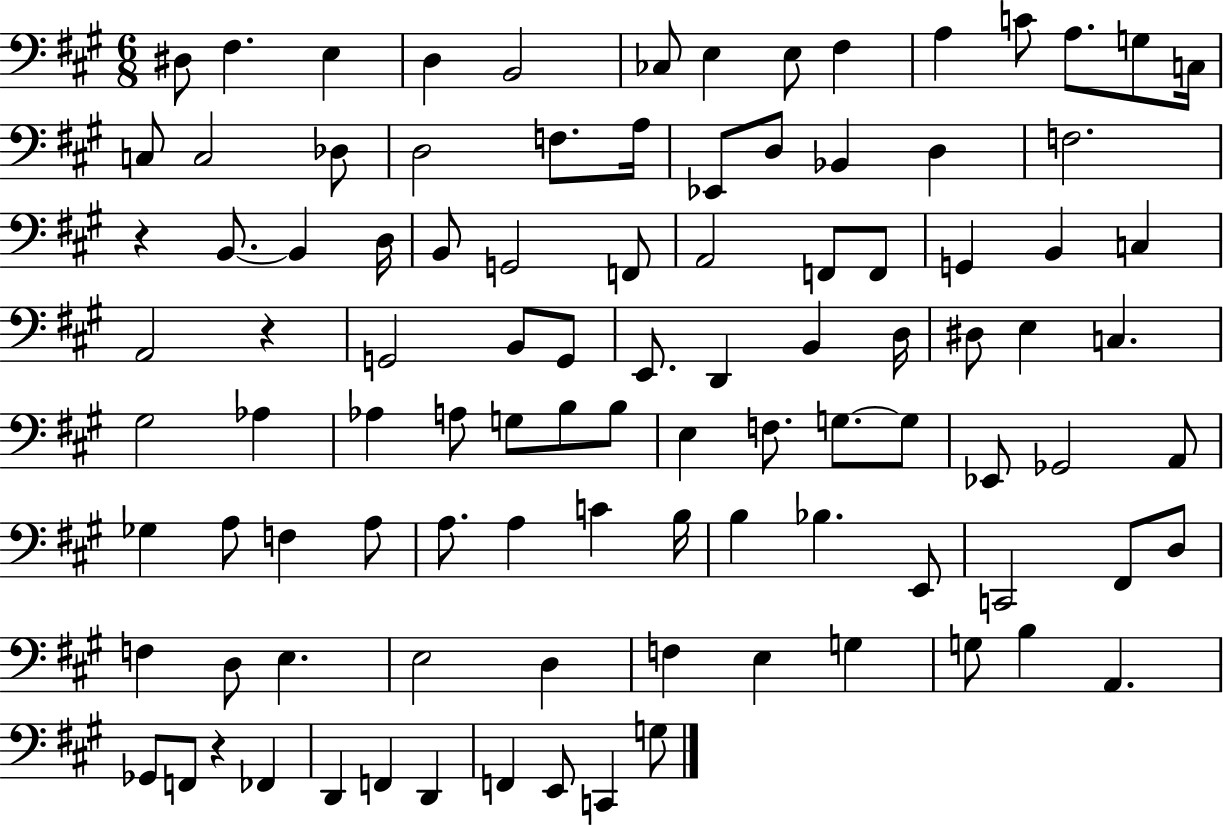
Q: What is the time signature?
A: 6/8